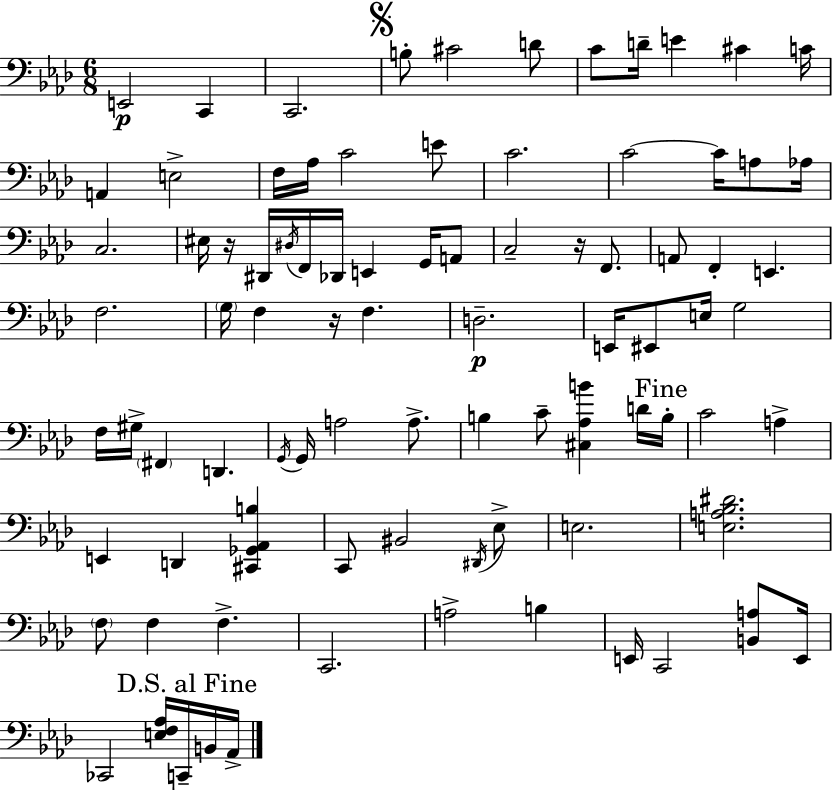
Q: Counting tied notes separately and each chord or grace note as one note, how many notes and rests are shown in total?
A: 87